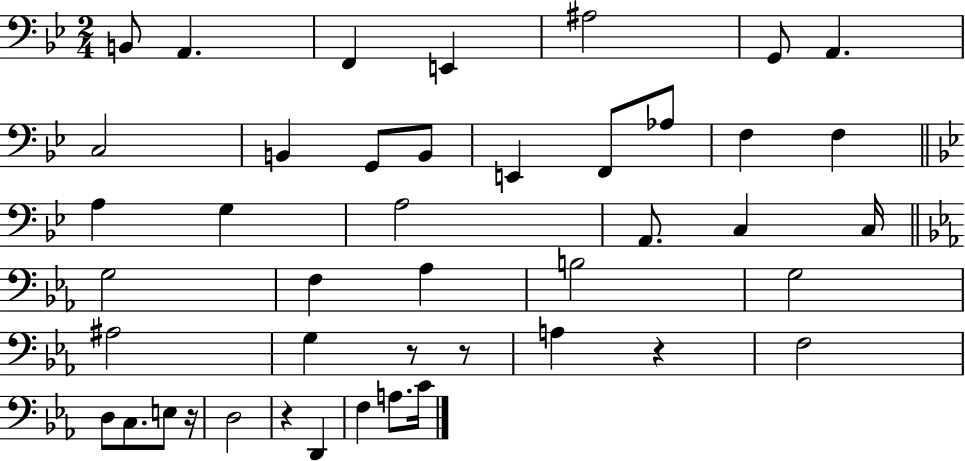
{
  \clef bass
  \numericTimeSignature
  \time 2/4
  \key bes \major
  b,8 a,4. | f,4 e,4 | ais2 | g,8 a,4. | \break c2 | b,4 g,8 b,8 | e,4 f,8 aes8 | f4 f4 | \break \bar "||" \break \key g \minor a4 g4 | a2 | a,8. c4 c16 | \bar "||" \break \key c \minor g2 | f4 aes4 | b2 | g2 | \break ais2 | g4 r8 r8 | a4 r4 | f2 | \break d8 c8. e8 r16 | d2 | r4 d,4 | f4 a8. c'16 | \break \bar "|."
}